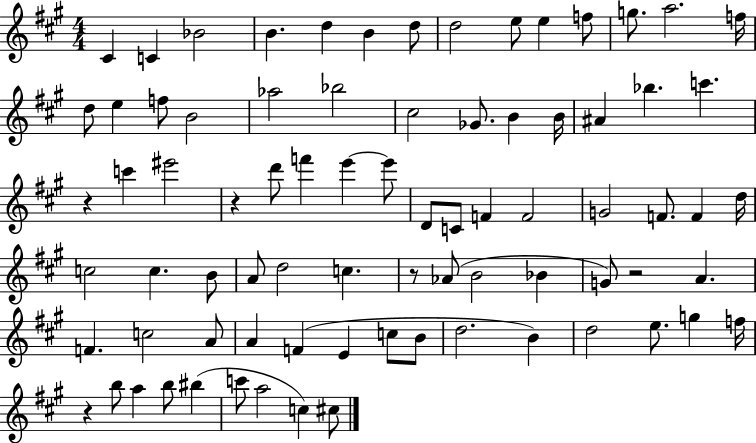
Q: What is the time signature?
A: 4/4